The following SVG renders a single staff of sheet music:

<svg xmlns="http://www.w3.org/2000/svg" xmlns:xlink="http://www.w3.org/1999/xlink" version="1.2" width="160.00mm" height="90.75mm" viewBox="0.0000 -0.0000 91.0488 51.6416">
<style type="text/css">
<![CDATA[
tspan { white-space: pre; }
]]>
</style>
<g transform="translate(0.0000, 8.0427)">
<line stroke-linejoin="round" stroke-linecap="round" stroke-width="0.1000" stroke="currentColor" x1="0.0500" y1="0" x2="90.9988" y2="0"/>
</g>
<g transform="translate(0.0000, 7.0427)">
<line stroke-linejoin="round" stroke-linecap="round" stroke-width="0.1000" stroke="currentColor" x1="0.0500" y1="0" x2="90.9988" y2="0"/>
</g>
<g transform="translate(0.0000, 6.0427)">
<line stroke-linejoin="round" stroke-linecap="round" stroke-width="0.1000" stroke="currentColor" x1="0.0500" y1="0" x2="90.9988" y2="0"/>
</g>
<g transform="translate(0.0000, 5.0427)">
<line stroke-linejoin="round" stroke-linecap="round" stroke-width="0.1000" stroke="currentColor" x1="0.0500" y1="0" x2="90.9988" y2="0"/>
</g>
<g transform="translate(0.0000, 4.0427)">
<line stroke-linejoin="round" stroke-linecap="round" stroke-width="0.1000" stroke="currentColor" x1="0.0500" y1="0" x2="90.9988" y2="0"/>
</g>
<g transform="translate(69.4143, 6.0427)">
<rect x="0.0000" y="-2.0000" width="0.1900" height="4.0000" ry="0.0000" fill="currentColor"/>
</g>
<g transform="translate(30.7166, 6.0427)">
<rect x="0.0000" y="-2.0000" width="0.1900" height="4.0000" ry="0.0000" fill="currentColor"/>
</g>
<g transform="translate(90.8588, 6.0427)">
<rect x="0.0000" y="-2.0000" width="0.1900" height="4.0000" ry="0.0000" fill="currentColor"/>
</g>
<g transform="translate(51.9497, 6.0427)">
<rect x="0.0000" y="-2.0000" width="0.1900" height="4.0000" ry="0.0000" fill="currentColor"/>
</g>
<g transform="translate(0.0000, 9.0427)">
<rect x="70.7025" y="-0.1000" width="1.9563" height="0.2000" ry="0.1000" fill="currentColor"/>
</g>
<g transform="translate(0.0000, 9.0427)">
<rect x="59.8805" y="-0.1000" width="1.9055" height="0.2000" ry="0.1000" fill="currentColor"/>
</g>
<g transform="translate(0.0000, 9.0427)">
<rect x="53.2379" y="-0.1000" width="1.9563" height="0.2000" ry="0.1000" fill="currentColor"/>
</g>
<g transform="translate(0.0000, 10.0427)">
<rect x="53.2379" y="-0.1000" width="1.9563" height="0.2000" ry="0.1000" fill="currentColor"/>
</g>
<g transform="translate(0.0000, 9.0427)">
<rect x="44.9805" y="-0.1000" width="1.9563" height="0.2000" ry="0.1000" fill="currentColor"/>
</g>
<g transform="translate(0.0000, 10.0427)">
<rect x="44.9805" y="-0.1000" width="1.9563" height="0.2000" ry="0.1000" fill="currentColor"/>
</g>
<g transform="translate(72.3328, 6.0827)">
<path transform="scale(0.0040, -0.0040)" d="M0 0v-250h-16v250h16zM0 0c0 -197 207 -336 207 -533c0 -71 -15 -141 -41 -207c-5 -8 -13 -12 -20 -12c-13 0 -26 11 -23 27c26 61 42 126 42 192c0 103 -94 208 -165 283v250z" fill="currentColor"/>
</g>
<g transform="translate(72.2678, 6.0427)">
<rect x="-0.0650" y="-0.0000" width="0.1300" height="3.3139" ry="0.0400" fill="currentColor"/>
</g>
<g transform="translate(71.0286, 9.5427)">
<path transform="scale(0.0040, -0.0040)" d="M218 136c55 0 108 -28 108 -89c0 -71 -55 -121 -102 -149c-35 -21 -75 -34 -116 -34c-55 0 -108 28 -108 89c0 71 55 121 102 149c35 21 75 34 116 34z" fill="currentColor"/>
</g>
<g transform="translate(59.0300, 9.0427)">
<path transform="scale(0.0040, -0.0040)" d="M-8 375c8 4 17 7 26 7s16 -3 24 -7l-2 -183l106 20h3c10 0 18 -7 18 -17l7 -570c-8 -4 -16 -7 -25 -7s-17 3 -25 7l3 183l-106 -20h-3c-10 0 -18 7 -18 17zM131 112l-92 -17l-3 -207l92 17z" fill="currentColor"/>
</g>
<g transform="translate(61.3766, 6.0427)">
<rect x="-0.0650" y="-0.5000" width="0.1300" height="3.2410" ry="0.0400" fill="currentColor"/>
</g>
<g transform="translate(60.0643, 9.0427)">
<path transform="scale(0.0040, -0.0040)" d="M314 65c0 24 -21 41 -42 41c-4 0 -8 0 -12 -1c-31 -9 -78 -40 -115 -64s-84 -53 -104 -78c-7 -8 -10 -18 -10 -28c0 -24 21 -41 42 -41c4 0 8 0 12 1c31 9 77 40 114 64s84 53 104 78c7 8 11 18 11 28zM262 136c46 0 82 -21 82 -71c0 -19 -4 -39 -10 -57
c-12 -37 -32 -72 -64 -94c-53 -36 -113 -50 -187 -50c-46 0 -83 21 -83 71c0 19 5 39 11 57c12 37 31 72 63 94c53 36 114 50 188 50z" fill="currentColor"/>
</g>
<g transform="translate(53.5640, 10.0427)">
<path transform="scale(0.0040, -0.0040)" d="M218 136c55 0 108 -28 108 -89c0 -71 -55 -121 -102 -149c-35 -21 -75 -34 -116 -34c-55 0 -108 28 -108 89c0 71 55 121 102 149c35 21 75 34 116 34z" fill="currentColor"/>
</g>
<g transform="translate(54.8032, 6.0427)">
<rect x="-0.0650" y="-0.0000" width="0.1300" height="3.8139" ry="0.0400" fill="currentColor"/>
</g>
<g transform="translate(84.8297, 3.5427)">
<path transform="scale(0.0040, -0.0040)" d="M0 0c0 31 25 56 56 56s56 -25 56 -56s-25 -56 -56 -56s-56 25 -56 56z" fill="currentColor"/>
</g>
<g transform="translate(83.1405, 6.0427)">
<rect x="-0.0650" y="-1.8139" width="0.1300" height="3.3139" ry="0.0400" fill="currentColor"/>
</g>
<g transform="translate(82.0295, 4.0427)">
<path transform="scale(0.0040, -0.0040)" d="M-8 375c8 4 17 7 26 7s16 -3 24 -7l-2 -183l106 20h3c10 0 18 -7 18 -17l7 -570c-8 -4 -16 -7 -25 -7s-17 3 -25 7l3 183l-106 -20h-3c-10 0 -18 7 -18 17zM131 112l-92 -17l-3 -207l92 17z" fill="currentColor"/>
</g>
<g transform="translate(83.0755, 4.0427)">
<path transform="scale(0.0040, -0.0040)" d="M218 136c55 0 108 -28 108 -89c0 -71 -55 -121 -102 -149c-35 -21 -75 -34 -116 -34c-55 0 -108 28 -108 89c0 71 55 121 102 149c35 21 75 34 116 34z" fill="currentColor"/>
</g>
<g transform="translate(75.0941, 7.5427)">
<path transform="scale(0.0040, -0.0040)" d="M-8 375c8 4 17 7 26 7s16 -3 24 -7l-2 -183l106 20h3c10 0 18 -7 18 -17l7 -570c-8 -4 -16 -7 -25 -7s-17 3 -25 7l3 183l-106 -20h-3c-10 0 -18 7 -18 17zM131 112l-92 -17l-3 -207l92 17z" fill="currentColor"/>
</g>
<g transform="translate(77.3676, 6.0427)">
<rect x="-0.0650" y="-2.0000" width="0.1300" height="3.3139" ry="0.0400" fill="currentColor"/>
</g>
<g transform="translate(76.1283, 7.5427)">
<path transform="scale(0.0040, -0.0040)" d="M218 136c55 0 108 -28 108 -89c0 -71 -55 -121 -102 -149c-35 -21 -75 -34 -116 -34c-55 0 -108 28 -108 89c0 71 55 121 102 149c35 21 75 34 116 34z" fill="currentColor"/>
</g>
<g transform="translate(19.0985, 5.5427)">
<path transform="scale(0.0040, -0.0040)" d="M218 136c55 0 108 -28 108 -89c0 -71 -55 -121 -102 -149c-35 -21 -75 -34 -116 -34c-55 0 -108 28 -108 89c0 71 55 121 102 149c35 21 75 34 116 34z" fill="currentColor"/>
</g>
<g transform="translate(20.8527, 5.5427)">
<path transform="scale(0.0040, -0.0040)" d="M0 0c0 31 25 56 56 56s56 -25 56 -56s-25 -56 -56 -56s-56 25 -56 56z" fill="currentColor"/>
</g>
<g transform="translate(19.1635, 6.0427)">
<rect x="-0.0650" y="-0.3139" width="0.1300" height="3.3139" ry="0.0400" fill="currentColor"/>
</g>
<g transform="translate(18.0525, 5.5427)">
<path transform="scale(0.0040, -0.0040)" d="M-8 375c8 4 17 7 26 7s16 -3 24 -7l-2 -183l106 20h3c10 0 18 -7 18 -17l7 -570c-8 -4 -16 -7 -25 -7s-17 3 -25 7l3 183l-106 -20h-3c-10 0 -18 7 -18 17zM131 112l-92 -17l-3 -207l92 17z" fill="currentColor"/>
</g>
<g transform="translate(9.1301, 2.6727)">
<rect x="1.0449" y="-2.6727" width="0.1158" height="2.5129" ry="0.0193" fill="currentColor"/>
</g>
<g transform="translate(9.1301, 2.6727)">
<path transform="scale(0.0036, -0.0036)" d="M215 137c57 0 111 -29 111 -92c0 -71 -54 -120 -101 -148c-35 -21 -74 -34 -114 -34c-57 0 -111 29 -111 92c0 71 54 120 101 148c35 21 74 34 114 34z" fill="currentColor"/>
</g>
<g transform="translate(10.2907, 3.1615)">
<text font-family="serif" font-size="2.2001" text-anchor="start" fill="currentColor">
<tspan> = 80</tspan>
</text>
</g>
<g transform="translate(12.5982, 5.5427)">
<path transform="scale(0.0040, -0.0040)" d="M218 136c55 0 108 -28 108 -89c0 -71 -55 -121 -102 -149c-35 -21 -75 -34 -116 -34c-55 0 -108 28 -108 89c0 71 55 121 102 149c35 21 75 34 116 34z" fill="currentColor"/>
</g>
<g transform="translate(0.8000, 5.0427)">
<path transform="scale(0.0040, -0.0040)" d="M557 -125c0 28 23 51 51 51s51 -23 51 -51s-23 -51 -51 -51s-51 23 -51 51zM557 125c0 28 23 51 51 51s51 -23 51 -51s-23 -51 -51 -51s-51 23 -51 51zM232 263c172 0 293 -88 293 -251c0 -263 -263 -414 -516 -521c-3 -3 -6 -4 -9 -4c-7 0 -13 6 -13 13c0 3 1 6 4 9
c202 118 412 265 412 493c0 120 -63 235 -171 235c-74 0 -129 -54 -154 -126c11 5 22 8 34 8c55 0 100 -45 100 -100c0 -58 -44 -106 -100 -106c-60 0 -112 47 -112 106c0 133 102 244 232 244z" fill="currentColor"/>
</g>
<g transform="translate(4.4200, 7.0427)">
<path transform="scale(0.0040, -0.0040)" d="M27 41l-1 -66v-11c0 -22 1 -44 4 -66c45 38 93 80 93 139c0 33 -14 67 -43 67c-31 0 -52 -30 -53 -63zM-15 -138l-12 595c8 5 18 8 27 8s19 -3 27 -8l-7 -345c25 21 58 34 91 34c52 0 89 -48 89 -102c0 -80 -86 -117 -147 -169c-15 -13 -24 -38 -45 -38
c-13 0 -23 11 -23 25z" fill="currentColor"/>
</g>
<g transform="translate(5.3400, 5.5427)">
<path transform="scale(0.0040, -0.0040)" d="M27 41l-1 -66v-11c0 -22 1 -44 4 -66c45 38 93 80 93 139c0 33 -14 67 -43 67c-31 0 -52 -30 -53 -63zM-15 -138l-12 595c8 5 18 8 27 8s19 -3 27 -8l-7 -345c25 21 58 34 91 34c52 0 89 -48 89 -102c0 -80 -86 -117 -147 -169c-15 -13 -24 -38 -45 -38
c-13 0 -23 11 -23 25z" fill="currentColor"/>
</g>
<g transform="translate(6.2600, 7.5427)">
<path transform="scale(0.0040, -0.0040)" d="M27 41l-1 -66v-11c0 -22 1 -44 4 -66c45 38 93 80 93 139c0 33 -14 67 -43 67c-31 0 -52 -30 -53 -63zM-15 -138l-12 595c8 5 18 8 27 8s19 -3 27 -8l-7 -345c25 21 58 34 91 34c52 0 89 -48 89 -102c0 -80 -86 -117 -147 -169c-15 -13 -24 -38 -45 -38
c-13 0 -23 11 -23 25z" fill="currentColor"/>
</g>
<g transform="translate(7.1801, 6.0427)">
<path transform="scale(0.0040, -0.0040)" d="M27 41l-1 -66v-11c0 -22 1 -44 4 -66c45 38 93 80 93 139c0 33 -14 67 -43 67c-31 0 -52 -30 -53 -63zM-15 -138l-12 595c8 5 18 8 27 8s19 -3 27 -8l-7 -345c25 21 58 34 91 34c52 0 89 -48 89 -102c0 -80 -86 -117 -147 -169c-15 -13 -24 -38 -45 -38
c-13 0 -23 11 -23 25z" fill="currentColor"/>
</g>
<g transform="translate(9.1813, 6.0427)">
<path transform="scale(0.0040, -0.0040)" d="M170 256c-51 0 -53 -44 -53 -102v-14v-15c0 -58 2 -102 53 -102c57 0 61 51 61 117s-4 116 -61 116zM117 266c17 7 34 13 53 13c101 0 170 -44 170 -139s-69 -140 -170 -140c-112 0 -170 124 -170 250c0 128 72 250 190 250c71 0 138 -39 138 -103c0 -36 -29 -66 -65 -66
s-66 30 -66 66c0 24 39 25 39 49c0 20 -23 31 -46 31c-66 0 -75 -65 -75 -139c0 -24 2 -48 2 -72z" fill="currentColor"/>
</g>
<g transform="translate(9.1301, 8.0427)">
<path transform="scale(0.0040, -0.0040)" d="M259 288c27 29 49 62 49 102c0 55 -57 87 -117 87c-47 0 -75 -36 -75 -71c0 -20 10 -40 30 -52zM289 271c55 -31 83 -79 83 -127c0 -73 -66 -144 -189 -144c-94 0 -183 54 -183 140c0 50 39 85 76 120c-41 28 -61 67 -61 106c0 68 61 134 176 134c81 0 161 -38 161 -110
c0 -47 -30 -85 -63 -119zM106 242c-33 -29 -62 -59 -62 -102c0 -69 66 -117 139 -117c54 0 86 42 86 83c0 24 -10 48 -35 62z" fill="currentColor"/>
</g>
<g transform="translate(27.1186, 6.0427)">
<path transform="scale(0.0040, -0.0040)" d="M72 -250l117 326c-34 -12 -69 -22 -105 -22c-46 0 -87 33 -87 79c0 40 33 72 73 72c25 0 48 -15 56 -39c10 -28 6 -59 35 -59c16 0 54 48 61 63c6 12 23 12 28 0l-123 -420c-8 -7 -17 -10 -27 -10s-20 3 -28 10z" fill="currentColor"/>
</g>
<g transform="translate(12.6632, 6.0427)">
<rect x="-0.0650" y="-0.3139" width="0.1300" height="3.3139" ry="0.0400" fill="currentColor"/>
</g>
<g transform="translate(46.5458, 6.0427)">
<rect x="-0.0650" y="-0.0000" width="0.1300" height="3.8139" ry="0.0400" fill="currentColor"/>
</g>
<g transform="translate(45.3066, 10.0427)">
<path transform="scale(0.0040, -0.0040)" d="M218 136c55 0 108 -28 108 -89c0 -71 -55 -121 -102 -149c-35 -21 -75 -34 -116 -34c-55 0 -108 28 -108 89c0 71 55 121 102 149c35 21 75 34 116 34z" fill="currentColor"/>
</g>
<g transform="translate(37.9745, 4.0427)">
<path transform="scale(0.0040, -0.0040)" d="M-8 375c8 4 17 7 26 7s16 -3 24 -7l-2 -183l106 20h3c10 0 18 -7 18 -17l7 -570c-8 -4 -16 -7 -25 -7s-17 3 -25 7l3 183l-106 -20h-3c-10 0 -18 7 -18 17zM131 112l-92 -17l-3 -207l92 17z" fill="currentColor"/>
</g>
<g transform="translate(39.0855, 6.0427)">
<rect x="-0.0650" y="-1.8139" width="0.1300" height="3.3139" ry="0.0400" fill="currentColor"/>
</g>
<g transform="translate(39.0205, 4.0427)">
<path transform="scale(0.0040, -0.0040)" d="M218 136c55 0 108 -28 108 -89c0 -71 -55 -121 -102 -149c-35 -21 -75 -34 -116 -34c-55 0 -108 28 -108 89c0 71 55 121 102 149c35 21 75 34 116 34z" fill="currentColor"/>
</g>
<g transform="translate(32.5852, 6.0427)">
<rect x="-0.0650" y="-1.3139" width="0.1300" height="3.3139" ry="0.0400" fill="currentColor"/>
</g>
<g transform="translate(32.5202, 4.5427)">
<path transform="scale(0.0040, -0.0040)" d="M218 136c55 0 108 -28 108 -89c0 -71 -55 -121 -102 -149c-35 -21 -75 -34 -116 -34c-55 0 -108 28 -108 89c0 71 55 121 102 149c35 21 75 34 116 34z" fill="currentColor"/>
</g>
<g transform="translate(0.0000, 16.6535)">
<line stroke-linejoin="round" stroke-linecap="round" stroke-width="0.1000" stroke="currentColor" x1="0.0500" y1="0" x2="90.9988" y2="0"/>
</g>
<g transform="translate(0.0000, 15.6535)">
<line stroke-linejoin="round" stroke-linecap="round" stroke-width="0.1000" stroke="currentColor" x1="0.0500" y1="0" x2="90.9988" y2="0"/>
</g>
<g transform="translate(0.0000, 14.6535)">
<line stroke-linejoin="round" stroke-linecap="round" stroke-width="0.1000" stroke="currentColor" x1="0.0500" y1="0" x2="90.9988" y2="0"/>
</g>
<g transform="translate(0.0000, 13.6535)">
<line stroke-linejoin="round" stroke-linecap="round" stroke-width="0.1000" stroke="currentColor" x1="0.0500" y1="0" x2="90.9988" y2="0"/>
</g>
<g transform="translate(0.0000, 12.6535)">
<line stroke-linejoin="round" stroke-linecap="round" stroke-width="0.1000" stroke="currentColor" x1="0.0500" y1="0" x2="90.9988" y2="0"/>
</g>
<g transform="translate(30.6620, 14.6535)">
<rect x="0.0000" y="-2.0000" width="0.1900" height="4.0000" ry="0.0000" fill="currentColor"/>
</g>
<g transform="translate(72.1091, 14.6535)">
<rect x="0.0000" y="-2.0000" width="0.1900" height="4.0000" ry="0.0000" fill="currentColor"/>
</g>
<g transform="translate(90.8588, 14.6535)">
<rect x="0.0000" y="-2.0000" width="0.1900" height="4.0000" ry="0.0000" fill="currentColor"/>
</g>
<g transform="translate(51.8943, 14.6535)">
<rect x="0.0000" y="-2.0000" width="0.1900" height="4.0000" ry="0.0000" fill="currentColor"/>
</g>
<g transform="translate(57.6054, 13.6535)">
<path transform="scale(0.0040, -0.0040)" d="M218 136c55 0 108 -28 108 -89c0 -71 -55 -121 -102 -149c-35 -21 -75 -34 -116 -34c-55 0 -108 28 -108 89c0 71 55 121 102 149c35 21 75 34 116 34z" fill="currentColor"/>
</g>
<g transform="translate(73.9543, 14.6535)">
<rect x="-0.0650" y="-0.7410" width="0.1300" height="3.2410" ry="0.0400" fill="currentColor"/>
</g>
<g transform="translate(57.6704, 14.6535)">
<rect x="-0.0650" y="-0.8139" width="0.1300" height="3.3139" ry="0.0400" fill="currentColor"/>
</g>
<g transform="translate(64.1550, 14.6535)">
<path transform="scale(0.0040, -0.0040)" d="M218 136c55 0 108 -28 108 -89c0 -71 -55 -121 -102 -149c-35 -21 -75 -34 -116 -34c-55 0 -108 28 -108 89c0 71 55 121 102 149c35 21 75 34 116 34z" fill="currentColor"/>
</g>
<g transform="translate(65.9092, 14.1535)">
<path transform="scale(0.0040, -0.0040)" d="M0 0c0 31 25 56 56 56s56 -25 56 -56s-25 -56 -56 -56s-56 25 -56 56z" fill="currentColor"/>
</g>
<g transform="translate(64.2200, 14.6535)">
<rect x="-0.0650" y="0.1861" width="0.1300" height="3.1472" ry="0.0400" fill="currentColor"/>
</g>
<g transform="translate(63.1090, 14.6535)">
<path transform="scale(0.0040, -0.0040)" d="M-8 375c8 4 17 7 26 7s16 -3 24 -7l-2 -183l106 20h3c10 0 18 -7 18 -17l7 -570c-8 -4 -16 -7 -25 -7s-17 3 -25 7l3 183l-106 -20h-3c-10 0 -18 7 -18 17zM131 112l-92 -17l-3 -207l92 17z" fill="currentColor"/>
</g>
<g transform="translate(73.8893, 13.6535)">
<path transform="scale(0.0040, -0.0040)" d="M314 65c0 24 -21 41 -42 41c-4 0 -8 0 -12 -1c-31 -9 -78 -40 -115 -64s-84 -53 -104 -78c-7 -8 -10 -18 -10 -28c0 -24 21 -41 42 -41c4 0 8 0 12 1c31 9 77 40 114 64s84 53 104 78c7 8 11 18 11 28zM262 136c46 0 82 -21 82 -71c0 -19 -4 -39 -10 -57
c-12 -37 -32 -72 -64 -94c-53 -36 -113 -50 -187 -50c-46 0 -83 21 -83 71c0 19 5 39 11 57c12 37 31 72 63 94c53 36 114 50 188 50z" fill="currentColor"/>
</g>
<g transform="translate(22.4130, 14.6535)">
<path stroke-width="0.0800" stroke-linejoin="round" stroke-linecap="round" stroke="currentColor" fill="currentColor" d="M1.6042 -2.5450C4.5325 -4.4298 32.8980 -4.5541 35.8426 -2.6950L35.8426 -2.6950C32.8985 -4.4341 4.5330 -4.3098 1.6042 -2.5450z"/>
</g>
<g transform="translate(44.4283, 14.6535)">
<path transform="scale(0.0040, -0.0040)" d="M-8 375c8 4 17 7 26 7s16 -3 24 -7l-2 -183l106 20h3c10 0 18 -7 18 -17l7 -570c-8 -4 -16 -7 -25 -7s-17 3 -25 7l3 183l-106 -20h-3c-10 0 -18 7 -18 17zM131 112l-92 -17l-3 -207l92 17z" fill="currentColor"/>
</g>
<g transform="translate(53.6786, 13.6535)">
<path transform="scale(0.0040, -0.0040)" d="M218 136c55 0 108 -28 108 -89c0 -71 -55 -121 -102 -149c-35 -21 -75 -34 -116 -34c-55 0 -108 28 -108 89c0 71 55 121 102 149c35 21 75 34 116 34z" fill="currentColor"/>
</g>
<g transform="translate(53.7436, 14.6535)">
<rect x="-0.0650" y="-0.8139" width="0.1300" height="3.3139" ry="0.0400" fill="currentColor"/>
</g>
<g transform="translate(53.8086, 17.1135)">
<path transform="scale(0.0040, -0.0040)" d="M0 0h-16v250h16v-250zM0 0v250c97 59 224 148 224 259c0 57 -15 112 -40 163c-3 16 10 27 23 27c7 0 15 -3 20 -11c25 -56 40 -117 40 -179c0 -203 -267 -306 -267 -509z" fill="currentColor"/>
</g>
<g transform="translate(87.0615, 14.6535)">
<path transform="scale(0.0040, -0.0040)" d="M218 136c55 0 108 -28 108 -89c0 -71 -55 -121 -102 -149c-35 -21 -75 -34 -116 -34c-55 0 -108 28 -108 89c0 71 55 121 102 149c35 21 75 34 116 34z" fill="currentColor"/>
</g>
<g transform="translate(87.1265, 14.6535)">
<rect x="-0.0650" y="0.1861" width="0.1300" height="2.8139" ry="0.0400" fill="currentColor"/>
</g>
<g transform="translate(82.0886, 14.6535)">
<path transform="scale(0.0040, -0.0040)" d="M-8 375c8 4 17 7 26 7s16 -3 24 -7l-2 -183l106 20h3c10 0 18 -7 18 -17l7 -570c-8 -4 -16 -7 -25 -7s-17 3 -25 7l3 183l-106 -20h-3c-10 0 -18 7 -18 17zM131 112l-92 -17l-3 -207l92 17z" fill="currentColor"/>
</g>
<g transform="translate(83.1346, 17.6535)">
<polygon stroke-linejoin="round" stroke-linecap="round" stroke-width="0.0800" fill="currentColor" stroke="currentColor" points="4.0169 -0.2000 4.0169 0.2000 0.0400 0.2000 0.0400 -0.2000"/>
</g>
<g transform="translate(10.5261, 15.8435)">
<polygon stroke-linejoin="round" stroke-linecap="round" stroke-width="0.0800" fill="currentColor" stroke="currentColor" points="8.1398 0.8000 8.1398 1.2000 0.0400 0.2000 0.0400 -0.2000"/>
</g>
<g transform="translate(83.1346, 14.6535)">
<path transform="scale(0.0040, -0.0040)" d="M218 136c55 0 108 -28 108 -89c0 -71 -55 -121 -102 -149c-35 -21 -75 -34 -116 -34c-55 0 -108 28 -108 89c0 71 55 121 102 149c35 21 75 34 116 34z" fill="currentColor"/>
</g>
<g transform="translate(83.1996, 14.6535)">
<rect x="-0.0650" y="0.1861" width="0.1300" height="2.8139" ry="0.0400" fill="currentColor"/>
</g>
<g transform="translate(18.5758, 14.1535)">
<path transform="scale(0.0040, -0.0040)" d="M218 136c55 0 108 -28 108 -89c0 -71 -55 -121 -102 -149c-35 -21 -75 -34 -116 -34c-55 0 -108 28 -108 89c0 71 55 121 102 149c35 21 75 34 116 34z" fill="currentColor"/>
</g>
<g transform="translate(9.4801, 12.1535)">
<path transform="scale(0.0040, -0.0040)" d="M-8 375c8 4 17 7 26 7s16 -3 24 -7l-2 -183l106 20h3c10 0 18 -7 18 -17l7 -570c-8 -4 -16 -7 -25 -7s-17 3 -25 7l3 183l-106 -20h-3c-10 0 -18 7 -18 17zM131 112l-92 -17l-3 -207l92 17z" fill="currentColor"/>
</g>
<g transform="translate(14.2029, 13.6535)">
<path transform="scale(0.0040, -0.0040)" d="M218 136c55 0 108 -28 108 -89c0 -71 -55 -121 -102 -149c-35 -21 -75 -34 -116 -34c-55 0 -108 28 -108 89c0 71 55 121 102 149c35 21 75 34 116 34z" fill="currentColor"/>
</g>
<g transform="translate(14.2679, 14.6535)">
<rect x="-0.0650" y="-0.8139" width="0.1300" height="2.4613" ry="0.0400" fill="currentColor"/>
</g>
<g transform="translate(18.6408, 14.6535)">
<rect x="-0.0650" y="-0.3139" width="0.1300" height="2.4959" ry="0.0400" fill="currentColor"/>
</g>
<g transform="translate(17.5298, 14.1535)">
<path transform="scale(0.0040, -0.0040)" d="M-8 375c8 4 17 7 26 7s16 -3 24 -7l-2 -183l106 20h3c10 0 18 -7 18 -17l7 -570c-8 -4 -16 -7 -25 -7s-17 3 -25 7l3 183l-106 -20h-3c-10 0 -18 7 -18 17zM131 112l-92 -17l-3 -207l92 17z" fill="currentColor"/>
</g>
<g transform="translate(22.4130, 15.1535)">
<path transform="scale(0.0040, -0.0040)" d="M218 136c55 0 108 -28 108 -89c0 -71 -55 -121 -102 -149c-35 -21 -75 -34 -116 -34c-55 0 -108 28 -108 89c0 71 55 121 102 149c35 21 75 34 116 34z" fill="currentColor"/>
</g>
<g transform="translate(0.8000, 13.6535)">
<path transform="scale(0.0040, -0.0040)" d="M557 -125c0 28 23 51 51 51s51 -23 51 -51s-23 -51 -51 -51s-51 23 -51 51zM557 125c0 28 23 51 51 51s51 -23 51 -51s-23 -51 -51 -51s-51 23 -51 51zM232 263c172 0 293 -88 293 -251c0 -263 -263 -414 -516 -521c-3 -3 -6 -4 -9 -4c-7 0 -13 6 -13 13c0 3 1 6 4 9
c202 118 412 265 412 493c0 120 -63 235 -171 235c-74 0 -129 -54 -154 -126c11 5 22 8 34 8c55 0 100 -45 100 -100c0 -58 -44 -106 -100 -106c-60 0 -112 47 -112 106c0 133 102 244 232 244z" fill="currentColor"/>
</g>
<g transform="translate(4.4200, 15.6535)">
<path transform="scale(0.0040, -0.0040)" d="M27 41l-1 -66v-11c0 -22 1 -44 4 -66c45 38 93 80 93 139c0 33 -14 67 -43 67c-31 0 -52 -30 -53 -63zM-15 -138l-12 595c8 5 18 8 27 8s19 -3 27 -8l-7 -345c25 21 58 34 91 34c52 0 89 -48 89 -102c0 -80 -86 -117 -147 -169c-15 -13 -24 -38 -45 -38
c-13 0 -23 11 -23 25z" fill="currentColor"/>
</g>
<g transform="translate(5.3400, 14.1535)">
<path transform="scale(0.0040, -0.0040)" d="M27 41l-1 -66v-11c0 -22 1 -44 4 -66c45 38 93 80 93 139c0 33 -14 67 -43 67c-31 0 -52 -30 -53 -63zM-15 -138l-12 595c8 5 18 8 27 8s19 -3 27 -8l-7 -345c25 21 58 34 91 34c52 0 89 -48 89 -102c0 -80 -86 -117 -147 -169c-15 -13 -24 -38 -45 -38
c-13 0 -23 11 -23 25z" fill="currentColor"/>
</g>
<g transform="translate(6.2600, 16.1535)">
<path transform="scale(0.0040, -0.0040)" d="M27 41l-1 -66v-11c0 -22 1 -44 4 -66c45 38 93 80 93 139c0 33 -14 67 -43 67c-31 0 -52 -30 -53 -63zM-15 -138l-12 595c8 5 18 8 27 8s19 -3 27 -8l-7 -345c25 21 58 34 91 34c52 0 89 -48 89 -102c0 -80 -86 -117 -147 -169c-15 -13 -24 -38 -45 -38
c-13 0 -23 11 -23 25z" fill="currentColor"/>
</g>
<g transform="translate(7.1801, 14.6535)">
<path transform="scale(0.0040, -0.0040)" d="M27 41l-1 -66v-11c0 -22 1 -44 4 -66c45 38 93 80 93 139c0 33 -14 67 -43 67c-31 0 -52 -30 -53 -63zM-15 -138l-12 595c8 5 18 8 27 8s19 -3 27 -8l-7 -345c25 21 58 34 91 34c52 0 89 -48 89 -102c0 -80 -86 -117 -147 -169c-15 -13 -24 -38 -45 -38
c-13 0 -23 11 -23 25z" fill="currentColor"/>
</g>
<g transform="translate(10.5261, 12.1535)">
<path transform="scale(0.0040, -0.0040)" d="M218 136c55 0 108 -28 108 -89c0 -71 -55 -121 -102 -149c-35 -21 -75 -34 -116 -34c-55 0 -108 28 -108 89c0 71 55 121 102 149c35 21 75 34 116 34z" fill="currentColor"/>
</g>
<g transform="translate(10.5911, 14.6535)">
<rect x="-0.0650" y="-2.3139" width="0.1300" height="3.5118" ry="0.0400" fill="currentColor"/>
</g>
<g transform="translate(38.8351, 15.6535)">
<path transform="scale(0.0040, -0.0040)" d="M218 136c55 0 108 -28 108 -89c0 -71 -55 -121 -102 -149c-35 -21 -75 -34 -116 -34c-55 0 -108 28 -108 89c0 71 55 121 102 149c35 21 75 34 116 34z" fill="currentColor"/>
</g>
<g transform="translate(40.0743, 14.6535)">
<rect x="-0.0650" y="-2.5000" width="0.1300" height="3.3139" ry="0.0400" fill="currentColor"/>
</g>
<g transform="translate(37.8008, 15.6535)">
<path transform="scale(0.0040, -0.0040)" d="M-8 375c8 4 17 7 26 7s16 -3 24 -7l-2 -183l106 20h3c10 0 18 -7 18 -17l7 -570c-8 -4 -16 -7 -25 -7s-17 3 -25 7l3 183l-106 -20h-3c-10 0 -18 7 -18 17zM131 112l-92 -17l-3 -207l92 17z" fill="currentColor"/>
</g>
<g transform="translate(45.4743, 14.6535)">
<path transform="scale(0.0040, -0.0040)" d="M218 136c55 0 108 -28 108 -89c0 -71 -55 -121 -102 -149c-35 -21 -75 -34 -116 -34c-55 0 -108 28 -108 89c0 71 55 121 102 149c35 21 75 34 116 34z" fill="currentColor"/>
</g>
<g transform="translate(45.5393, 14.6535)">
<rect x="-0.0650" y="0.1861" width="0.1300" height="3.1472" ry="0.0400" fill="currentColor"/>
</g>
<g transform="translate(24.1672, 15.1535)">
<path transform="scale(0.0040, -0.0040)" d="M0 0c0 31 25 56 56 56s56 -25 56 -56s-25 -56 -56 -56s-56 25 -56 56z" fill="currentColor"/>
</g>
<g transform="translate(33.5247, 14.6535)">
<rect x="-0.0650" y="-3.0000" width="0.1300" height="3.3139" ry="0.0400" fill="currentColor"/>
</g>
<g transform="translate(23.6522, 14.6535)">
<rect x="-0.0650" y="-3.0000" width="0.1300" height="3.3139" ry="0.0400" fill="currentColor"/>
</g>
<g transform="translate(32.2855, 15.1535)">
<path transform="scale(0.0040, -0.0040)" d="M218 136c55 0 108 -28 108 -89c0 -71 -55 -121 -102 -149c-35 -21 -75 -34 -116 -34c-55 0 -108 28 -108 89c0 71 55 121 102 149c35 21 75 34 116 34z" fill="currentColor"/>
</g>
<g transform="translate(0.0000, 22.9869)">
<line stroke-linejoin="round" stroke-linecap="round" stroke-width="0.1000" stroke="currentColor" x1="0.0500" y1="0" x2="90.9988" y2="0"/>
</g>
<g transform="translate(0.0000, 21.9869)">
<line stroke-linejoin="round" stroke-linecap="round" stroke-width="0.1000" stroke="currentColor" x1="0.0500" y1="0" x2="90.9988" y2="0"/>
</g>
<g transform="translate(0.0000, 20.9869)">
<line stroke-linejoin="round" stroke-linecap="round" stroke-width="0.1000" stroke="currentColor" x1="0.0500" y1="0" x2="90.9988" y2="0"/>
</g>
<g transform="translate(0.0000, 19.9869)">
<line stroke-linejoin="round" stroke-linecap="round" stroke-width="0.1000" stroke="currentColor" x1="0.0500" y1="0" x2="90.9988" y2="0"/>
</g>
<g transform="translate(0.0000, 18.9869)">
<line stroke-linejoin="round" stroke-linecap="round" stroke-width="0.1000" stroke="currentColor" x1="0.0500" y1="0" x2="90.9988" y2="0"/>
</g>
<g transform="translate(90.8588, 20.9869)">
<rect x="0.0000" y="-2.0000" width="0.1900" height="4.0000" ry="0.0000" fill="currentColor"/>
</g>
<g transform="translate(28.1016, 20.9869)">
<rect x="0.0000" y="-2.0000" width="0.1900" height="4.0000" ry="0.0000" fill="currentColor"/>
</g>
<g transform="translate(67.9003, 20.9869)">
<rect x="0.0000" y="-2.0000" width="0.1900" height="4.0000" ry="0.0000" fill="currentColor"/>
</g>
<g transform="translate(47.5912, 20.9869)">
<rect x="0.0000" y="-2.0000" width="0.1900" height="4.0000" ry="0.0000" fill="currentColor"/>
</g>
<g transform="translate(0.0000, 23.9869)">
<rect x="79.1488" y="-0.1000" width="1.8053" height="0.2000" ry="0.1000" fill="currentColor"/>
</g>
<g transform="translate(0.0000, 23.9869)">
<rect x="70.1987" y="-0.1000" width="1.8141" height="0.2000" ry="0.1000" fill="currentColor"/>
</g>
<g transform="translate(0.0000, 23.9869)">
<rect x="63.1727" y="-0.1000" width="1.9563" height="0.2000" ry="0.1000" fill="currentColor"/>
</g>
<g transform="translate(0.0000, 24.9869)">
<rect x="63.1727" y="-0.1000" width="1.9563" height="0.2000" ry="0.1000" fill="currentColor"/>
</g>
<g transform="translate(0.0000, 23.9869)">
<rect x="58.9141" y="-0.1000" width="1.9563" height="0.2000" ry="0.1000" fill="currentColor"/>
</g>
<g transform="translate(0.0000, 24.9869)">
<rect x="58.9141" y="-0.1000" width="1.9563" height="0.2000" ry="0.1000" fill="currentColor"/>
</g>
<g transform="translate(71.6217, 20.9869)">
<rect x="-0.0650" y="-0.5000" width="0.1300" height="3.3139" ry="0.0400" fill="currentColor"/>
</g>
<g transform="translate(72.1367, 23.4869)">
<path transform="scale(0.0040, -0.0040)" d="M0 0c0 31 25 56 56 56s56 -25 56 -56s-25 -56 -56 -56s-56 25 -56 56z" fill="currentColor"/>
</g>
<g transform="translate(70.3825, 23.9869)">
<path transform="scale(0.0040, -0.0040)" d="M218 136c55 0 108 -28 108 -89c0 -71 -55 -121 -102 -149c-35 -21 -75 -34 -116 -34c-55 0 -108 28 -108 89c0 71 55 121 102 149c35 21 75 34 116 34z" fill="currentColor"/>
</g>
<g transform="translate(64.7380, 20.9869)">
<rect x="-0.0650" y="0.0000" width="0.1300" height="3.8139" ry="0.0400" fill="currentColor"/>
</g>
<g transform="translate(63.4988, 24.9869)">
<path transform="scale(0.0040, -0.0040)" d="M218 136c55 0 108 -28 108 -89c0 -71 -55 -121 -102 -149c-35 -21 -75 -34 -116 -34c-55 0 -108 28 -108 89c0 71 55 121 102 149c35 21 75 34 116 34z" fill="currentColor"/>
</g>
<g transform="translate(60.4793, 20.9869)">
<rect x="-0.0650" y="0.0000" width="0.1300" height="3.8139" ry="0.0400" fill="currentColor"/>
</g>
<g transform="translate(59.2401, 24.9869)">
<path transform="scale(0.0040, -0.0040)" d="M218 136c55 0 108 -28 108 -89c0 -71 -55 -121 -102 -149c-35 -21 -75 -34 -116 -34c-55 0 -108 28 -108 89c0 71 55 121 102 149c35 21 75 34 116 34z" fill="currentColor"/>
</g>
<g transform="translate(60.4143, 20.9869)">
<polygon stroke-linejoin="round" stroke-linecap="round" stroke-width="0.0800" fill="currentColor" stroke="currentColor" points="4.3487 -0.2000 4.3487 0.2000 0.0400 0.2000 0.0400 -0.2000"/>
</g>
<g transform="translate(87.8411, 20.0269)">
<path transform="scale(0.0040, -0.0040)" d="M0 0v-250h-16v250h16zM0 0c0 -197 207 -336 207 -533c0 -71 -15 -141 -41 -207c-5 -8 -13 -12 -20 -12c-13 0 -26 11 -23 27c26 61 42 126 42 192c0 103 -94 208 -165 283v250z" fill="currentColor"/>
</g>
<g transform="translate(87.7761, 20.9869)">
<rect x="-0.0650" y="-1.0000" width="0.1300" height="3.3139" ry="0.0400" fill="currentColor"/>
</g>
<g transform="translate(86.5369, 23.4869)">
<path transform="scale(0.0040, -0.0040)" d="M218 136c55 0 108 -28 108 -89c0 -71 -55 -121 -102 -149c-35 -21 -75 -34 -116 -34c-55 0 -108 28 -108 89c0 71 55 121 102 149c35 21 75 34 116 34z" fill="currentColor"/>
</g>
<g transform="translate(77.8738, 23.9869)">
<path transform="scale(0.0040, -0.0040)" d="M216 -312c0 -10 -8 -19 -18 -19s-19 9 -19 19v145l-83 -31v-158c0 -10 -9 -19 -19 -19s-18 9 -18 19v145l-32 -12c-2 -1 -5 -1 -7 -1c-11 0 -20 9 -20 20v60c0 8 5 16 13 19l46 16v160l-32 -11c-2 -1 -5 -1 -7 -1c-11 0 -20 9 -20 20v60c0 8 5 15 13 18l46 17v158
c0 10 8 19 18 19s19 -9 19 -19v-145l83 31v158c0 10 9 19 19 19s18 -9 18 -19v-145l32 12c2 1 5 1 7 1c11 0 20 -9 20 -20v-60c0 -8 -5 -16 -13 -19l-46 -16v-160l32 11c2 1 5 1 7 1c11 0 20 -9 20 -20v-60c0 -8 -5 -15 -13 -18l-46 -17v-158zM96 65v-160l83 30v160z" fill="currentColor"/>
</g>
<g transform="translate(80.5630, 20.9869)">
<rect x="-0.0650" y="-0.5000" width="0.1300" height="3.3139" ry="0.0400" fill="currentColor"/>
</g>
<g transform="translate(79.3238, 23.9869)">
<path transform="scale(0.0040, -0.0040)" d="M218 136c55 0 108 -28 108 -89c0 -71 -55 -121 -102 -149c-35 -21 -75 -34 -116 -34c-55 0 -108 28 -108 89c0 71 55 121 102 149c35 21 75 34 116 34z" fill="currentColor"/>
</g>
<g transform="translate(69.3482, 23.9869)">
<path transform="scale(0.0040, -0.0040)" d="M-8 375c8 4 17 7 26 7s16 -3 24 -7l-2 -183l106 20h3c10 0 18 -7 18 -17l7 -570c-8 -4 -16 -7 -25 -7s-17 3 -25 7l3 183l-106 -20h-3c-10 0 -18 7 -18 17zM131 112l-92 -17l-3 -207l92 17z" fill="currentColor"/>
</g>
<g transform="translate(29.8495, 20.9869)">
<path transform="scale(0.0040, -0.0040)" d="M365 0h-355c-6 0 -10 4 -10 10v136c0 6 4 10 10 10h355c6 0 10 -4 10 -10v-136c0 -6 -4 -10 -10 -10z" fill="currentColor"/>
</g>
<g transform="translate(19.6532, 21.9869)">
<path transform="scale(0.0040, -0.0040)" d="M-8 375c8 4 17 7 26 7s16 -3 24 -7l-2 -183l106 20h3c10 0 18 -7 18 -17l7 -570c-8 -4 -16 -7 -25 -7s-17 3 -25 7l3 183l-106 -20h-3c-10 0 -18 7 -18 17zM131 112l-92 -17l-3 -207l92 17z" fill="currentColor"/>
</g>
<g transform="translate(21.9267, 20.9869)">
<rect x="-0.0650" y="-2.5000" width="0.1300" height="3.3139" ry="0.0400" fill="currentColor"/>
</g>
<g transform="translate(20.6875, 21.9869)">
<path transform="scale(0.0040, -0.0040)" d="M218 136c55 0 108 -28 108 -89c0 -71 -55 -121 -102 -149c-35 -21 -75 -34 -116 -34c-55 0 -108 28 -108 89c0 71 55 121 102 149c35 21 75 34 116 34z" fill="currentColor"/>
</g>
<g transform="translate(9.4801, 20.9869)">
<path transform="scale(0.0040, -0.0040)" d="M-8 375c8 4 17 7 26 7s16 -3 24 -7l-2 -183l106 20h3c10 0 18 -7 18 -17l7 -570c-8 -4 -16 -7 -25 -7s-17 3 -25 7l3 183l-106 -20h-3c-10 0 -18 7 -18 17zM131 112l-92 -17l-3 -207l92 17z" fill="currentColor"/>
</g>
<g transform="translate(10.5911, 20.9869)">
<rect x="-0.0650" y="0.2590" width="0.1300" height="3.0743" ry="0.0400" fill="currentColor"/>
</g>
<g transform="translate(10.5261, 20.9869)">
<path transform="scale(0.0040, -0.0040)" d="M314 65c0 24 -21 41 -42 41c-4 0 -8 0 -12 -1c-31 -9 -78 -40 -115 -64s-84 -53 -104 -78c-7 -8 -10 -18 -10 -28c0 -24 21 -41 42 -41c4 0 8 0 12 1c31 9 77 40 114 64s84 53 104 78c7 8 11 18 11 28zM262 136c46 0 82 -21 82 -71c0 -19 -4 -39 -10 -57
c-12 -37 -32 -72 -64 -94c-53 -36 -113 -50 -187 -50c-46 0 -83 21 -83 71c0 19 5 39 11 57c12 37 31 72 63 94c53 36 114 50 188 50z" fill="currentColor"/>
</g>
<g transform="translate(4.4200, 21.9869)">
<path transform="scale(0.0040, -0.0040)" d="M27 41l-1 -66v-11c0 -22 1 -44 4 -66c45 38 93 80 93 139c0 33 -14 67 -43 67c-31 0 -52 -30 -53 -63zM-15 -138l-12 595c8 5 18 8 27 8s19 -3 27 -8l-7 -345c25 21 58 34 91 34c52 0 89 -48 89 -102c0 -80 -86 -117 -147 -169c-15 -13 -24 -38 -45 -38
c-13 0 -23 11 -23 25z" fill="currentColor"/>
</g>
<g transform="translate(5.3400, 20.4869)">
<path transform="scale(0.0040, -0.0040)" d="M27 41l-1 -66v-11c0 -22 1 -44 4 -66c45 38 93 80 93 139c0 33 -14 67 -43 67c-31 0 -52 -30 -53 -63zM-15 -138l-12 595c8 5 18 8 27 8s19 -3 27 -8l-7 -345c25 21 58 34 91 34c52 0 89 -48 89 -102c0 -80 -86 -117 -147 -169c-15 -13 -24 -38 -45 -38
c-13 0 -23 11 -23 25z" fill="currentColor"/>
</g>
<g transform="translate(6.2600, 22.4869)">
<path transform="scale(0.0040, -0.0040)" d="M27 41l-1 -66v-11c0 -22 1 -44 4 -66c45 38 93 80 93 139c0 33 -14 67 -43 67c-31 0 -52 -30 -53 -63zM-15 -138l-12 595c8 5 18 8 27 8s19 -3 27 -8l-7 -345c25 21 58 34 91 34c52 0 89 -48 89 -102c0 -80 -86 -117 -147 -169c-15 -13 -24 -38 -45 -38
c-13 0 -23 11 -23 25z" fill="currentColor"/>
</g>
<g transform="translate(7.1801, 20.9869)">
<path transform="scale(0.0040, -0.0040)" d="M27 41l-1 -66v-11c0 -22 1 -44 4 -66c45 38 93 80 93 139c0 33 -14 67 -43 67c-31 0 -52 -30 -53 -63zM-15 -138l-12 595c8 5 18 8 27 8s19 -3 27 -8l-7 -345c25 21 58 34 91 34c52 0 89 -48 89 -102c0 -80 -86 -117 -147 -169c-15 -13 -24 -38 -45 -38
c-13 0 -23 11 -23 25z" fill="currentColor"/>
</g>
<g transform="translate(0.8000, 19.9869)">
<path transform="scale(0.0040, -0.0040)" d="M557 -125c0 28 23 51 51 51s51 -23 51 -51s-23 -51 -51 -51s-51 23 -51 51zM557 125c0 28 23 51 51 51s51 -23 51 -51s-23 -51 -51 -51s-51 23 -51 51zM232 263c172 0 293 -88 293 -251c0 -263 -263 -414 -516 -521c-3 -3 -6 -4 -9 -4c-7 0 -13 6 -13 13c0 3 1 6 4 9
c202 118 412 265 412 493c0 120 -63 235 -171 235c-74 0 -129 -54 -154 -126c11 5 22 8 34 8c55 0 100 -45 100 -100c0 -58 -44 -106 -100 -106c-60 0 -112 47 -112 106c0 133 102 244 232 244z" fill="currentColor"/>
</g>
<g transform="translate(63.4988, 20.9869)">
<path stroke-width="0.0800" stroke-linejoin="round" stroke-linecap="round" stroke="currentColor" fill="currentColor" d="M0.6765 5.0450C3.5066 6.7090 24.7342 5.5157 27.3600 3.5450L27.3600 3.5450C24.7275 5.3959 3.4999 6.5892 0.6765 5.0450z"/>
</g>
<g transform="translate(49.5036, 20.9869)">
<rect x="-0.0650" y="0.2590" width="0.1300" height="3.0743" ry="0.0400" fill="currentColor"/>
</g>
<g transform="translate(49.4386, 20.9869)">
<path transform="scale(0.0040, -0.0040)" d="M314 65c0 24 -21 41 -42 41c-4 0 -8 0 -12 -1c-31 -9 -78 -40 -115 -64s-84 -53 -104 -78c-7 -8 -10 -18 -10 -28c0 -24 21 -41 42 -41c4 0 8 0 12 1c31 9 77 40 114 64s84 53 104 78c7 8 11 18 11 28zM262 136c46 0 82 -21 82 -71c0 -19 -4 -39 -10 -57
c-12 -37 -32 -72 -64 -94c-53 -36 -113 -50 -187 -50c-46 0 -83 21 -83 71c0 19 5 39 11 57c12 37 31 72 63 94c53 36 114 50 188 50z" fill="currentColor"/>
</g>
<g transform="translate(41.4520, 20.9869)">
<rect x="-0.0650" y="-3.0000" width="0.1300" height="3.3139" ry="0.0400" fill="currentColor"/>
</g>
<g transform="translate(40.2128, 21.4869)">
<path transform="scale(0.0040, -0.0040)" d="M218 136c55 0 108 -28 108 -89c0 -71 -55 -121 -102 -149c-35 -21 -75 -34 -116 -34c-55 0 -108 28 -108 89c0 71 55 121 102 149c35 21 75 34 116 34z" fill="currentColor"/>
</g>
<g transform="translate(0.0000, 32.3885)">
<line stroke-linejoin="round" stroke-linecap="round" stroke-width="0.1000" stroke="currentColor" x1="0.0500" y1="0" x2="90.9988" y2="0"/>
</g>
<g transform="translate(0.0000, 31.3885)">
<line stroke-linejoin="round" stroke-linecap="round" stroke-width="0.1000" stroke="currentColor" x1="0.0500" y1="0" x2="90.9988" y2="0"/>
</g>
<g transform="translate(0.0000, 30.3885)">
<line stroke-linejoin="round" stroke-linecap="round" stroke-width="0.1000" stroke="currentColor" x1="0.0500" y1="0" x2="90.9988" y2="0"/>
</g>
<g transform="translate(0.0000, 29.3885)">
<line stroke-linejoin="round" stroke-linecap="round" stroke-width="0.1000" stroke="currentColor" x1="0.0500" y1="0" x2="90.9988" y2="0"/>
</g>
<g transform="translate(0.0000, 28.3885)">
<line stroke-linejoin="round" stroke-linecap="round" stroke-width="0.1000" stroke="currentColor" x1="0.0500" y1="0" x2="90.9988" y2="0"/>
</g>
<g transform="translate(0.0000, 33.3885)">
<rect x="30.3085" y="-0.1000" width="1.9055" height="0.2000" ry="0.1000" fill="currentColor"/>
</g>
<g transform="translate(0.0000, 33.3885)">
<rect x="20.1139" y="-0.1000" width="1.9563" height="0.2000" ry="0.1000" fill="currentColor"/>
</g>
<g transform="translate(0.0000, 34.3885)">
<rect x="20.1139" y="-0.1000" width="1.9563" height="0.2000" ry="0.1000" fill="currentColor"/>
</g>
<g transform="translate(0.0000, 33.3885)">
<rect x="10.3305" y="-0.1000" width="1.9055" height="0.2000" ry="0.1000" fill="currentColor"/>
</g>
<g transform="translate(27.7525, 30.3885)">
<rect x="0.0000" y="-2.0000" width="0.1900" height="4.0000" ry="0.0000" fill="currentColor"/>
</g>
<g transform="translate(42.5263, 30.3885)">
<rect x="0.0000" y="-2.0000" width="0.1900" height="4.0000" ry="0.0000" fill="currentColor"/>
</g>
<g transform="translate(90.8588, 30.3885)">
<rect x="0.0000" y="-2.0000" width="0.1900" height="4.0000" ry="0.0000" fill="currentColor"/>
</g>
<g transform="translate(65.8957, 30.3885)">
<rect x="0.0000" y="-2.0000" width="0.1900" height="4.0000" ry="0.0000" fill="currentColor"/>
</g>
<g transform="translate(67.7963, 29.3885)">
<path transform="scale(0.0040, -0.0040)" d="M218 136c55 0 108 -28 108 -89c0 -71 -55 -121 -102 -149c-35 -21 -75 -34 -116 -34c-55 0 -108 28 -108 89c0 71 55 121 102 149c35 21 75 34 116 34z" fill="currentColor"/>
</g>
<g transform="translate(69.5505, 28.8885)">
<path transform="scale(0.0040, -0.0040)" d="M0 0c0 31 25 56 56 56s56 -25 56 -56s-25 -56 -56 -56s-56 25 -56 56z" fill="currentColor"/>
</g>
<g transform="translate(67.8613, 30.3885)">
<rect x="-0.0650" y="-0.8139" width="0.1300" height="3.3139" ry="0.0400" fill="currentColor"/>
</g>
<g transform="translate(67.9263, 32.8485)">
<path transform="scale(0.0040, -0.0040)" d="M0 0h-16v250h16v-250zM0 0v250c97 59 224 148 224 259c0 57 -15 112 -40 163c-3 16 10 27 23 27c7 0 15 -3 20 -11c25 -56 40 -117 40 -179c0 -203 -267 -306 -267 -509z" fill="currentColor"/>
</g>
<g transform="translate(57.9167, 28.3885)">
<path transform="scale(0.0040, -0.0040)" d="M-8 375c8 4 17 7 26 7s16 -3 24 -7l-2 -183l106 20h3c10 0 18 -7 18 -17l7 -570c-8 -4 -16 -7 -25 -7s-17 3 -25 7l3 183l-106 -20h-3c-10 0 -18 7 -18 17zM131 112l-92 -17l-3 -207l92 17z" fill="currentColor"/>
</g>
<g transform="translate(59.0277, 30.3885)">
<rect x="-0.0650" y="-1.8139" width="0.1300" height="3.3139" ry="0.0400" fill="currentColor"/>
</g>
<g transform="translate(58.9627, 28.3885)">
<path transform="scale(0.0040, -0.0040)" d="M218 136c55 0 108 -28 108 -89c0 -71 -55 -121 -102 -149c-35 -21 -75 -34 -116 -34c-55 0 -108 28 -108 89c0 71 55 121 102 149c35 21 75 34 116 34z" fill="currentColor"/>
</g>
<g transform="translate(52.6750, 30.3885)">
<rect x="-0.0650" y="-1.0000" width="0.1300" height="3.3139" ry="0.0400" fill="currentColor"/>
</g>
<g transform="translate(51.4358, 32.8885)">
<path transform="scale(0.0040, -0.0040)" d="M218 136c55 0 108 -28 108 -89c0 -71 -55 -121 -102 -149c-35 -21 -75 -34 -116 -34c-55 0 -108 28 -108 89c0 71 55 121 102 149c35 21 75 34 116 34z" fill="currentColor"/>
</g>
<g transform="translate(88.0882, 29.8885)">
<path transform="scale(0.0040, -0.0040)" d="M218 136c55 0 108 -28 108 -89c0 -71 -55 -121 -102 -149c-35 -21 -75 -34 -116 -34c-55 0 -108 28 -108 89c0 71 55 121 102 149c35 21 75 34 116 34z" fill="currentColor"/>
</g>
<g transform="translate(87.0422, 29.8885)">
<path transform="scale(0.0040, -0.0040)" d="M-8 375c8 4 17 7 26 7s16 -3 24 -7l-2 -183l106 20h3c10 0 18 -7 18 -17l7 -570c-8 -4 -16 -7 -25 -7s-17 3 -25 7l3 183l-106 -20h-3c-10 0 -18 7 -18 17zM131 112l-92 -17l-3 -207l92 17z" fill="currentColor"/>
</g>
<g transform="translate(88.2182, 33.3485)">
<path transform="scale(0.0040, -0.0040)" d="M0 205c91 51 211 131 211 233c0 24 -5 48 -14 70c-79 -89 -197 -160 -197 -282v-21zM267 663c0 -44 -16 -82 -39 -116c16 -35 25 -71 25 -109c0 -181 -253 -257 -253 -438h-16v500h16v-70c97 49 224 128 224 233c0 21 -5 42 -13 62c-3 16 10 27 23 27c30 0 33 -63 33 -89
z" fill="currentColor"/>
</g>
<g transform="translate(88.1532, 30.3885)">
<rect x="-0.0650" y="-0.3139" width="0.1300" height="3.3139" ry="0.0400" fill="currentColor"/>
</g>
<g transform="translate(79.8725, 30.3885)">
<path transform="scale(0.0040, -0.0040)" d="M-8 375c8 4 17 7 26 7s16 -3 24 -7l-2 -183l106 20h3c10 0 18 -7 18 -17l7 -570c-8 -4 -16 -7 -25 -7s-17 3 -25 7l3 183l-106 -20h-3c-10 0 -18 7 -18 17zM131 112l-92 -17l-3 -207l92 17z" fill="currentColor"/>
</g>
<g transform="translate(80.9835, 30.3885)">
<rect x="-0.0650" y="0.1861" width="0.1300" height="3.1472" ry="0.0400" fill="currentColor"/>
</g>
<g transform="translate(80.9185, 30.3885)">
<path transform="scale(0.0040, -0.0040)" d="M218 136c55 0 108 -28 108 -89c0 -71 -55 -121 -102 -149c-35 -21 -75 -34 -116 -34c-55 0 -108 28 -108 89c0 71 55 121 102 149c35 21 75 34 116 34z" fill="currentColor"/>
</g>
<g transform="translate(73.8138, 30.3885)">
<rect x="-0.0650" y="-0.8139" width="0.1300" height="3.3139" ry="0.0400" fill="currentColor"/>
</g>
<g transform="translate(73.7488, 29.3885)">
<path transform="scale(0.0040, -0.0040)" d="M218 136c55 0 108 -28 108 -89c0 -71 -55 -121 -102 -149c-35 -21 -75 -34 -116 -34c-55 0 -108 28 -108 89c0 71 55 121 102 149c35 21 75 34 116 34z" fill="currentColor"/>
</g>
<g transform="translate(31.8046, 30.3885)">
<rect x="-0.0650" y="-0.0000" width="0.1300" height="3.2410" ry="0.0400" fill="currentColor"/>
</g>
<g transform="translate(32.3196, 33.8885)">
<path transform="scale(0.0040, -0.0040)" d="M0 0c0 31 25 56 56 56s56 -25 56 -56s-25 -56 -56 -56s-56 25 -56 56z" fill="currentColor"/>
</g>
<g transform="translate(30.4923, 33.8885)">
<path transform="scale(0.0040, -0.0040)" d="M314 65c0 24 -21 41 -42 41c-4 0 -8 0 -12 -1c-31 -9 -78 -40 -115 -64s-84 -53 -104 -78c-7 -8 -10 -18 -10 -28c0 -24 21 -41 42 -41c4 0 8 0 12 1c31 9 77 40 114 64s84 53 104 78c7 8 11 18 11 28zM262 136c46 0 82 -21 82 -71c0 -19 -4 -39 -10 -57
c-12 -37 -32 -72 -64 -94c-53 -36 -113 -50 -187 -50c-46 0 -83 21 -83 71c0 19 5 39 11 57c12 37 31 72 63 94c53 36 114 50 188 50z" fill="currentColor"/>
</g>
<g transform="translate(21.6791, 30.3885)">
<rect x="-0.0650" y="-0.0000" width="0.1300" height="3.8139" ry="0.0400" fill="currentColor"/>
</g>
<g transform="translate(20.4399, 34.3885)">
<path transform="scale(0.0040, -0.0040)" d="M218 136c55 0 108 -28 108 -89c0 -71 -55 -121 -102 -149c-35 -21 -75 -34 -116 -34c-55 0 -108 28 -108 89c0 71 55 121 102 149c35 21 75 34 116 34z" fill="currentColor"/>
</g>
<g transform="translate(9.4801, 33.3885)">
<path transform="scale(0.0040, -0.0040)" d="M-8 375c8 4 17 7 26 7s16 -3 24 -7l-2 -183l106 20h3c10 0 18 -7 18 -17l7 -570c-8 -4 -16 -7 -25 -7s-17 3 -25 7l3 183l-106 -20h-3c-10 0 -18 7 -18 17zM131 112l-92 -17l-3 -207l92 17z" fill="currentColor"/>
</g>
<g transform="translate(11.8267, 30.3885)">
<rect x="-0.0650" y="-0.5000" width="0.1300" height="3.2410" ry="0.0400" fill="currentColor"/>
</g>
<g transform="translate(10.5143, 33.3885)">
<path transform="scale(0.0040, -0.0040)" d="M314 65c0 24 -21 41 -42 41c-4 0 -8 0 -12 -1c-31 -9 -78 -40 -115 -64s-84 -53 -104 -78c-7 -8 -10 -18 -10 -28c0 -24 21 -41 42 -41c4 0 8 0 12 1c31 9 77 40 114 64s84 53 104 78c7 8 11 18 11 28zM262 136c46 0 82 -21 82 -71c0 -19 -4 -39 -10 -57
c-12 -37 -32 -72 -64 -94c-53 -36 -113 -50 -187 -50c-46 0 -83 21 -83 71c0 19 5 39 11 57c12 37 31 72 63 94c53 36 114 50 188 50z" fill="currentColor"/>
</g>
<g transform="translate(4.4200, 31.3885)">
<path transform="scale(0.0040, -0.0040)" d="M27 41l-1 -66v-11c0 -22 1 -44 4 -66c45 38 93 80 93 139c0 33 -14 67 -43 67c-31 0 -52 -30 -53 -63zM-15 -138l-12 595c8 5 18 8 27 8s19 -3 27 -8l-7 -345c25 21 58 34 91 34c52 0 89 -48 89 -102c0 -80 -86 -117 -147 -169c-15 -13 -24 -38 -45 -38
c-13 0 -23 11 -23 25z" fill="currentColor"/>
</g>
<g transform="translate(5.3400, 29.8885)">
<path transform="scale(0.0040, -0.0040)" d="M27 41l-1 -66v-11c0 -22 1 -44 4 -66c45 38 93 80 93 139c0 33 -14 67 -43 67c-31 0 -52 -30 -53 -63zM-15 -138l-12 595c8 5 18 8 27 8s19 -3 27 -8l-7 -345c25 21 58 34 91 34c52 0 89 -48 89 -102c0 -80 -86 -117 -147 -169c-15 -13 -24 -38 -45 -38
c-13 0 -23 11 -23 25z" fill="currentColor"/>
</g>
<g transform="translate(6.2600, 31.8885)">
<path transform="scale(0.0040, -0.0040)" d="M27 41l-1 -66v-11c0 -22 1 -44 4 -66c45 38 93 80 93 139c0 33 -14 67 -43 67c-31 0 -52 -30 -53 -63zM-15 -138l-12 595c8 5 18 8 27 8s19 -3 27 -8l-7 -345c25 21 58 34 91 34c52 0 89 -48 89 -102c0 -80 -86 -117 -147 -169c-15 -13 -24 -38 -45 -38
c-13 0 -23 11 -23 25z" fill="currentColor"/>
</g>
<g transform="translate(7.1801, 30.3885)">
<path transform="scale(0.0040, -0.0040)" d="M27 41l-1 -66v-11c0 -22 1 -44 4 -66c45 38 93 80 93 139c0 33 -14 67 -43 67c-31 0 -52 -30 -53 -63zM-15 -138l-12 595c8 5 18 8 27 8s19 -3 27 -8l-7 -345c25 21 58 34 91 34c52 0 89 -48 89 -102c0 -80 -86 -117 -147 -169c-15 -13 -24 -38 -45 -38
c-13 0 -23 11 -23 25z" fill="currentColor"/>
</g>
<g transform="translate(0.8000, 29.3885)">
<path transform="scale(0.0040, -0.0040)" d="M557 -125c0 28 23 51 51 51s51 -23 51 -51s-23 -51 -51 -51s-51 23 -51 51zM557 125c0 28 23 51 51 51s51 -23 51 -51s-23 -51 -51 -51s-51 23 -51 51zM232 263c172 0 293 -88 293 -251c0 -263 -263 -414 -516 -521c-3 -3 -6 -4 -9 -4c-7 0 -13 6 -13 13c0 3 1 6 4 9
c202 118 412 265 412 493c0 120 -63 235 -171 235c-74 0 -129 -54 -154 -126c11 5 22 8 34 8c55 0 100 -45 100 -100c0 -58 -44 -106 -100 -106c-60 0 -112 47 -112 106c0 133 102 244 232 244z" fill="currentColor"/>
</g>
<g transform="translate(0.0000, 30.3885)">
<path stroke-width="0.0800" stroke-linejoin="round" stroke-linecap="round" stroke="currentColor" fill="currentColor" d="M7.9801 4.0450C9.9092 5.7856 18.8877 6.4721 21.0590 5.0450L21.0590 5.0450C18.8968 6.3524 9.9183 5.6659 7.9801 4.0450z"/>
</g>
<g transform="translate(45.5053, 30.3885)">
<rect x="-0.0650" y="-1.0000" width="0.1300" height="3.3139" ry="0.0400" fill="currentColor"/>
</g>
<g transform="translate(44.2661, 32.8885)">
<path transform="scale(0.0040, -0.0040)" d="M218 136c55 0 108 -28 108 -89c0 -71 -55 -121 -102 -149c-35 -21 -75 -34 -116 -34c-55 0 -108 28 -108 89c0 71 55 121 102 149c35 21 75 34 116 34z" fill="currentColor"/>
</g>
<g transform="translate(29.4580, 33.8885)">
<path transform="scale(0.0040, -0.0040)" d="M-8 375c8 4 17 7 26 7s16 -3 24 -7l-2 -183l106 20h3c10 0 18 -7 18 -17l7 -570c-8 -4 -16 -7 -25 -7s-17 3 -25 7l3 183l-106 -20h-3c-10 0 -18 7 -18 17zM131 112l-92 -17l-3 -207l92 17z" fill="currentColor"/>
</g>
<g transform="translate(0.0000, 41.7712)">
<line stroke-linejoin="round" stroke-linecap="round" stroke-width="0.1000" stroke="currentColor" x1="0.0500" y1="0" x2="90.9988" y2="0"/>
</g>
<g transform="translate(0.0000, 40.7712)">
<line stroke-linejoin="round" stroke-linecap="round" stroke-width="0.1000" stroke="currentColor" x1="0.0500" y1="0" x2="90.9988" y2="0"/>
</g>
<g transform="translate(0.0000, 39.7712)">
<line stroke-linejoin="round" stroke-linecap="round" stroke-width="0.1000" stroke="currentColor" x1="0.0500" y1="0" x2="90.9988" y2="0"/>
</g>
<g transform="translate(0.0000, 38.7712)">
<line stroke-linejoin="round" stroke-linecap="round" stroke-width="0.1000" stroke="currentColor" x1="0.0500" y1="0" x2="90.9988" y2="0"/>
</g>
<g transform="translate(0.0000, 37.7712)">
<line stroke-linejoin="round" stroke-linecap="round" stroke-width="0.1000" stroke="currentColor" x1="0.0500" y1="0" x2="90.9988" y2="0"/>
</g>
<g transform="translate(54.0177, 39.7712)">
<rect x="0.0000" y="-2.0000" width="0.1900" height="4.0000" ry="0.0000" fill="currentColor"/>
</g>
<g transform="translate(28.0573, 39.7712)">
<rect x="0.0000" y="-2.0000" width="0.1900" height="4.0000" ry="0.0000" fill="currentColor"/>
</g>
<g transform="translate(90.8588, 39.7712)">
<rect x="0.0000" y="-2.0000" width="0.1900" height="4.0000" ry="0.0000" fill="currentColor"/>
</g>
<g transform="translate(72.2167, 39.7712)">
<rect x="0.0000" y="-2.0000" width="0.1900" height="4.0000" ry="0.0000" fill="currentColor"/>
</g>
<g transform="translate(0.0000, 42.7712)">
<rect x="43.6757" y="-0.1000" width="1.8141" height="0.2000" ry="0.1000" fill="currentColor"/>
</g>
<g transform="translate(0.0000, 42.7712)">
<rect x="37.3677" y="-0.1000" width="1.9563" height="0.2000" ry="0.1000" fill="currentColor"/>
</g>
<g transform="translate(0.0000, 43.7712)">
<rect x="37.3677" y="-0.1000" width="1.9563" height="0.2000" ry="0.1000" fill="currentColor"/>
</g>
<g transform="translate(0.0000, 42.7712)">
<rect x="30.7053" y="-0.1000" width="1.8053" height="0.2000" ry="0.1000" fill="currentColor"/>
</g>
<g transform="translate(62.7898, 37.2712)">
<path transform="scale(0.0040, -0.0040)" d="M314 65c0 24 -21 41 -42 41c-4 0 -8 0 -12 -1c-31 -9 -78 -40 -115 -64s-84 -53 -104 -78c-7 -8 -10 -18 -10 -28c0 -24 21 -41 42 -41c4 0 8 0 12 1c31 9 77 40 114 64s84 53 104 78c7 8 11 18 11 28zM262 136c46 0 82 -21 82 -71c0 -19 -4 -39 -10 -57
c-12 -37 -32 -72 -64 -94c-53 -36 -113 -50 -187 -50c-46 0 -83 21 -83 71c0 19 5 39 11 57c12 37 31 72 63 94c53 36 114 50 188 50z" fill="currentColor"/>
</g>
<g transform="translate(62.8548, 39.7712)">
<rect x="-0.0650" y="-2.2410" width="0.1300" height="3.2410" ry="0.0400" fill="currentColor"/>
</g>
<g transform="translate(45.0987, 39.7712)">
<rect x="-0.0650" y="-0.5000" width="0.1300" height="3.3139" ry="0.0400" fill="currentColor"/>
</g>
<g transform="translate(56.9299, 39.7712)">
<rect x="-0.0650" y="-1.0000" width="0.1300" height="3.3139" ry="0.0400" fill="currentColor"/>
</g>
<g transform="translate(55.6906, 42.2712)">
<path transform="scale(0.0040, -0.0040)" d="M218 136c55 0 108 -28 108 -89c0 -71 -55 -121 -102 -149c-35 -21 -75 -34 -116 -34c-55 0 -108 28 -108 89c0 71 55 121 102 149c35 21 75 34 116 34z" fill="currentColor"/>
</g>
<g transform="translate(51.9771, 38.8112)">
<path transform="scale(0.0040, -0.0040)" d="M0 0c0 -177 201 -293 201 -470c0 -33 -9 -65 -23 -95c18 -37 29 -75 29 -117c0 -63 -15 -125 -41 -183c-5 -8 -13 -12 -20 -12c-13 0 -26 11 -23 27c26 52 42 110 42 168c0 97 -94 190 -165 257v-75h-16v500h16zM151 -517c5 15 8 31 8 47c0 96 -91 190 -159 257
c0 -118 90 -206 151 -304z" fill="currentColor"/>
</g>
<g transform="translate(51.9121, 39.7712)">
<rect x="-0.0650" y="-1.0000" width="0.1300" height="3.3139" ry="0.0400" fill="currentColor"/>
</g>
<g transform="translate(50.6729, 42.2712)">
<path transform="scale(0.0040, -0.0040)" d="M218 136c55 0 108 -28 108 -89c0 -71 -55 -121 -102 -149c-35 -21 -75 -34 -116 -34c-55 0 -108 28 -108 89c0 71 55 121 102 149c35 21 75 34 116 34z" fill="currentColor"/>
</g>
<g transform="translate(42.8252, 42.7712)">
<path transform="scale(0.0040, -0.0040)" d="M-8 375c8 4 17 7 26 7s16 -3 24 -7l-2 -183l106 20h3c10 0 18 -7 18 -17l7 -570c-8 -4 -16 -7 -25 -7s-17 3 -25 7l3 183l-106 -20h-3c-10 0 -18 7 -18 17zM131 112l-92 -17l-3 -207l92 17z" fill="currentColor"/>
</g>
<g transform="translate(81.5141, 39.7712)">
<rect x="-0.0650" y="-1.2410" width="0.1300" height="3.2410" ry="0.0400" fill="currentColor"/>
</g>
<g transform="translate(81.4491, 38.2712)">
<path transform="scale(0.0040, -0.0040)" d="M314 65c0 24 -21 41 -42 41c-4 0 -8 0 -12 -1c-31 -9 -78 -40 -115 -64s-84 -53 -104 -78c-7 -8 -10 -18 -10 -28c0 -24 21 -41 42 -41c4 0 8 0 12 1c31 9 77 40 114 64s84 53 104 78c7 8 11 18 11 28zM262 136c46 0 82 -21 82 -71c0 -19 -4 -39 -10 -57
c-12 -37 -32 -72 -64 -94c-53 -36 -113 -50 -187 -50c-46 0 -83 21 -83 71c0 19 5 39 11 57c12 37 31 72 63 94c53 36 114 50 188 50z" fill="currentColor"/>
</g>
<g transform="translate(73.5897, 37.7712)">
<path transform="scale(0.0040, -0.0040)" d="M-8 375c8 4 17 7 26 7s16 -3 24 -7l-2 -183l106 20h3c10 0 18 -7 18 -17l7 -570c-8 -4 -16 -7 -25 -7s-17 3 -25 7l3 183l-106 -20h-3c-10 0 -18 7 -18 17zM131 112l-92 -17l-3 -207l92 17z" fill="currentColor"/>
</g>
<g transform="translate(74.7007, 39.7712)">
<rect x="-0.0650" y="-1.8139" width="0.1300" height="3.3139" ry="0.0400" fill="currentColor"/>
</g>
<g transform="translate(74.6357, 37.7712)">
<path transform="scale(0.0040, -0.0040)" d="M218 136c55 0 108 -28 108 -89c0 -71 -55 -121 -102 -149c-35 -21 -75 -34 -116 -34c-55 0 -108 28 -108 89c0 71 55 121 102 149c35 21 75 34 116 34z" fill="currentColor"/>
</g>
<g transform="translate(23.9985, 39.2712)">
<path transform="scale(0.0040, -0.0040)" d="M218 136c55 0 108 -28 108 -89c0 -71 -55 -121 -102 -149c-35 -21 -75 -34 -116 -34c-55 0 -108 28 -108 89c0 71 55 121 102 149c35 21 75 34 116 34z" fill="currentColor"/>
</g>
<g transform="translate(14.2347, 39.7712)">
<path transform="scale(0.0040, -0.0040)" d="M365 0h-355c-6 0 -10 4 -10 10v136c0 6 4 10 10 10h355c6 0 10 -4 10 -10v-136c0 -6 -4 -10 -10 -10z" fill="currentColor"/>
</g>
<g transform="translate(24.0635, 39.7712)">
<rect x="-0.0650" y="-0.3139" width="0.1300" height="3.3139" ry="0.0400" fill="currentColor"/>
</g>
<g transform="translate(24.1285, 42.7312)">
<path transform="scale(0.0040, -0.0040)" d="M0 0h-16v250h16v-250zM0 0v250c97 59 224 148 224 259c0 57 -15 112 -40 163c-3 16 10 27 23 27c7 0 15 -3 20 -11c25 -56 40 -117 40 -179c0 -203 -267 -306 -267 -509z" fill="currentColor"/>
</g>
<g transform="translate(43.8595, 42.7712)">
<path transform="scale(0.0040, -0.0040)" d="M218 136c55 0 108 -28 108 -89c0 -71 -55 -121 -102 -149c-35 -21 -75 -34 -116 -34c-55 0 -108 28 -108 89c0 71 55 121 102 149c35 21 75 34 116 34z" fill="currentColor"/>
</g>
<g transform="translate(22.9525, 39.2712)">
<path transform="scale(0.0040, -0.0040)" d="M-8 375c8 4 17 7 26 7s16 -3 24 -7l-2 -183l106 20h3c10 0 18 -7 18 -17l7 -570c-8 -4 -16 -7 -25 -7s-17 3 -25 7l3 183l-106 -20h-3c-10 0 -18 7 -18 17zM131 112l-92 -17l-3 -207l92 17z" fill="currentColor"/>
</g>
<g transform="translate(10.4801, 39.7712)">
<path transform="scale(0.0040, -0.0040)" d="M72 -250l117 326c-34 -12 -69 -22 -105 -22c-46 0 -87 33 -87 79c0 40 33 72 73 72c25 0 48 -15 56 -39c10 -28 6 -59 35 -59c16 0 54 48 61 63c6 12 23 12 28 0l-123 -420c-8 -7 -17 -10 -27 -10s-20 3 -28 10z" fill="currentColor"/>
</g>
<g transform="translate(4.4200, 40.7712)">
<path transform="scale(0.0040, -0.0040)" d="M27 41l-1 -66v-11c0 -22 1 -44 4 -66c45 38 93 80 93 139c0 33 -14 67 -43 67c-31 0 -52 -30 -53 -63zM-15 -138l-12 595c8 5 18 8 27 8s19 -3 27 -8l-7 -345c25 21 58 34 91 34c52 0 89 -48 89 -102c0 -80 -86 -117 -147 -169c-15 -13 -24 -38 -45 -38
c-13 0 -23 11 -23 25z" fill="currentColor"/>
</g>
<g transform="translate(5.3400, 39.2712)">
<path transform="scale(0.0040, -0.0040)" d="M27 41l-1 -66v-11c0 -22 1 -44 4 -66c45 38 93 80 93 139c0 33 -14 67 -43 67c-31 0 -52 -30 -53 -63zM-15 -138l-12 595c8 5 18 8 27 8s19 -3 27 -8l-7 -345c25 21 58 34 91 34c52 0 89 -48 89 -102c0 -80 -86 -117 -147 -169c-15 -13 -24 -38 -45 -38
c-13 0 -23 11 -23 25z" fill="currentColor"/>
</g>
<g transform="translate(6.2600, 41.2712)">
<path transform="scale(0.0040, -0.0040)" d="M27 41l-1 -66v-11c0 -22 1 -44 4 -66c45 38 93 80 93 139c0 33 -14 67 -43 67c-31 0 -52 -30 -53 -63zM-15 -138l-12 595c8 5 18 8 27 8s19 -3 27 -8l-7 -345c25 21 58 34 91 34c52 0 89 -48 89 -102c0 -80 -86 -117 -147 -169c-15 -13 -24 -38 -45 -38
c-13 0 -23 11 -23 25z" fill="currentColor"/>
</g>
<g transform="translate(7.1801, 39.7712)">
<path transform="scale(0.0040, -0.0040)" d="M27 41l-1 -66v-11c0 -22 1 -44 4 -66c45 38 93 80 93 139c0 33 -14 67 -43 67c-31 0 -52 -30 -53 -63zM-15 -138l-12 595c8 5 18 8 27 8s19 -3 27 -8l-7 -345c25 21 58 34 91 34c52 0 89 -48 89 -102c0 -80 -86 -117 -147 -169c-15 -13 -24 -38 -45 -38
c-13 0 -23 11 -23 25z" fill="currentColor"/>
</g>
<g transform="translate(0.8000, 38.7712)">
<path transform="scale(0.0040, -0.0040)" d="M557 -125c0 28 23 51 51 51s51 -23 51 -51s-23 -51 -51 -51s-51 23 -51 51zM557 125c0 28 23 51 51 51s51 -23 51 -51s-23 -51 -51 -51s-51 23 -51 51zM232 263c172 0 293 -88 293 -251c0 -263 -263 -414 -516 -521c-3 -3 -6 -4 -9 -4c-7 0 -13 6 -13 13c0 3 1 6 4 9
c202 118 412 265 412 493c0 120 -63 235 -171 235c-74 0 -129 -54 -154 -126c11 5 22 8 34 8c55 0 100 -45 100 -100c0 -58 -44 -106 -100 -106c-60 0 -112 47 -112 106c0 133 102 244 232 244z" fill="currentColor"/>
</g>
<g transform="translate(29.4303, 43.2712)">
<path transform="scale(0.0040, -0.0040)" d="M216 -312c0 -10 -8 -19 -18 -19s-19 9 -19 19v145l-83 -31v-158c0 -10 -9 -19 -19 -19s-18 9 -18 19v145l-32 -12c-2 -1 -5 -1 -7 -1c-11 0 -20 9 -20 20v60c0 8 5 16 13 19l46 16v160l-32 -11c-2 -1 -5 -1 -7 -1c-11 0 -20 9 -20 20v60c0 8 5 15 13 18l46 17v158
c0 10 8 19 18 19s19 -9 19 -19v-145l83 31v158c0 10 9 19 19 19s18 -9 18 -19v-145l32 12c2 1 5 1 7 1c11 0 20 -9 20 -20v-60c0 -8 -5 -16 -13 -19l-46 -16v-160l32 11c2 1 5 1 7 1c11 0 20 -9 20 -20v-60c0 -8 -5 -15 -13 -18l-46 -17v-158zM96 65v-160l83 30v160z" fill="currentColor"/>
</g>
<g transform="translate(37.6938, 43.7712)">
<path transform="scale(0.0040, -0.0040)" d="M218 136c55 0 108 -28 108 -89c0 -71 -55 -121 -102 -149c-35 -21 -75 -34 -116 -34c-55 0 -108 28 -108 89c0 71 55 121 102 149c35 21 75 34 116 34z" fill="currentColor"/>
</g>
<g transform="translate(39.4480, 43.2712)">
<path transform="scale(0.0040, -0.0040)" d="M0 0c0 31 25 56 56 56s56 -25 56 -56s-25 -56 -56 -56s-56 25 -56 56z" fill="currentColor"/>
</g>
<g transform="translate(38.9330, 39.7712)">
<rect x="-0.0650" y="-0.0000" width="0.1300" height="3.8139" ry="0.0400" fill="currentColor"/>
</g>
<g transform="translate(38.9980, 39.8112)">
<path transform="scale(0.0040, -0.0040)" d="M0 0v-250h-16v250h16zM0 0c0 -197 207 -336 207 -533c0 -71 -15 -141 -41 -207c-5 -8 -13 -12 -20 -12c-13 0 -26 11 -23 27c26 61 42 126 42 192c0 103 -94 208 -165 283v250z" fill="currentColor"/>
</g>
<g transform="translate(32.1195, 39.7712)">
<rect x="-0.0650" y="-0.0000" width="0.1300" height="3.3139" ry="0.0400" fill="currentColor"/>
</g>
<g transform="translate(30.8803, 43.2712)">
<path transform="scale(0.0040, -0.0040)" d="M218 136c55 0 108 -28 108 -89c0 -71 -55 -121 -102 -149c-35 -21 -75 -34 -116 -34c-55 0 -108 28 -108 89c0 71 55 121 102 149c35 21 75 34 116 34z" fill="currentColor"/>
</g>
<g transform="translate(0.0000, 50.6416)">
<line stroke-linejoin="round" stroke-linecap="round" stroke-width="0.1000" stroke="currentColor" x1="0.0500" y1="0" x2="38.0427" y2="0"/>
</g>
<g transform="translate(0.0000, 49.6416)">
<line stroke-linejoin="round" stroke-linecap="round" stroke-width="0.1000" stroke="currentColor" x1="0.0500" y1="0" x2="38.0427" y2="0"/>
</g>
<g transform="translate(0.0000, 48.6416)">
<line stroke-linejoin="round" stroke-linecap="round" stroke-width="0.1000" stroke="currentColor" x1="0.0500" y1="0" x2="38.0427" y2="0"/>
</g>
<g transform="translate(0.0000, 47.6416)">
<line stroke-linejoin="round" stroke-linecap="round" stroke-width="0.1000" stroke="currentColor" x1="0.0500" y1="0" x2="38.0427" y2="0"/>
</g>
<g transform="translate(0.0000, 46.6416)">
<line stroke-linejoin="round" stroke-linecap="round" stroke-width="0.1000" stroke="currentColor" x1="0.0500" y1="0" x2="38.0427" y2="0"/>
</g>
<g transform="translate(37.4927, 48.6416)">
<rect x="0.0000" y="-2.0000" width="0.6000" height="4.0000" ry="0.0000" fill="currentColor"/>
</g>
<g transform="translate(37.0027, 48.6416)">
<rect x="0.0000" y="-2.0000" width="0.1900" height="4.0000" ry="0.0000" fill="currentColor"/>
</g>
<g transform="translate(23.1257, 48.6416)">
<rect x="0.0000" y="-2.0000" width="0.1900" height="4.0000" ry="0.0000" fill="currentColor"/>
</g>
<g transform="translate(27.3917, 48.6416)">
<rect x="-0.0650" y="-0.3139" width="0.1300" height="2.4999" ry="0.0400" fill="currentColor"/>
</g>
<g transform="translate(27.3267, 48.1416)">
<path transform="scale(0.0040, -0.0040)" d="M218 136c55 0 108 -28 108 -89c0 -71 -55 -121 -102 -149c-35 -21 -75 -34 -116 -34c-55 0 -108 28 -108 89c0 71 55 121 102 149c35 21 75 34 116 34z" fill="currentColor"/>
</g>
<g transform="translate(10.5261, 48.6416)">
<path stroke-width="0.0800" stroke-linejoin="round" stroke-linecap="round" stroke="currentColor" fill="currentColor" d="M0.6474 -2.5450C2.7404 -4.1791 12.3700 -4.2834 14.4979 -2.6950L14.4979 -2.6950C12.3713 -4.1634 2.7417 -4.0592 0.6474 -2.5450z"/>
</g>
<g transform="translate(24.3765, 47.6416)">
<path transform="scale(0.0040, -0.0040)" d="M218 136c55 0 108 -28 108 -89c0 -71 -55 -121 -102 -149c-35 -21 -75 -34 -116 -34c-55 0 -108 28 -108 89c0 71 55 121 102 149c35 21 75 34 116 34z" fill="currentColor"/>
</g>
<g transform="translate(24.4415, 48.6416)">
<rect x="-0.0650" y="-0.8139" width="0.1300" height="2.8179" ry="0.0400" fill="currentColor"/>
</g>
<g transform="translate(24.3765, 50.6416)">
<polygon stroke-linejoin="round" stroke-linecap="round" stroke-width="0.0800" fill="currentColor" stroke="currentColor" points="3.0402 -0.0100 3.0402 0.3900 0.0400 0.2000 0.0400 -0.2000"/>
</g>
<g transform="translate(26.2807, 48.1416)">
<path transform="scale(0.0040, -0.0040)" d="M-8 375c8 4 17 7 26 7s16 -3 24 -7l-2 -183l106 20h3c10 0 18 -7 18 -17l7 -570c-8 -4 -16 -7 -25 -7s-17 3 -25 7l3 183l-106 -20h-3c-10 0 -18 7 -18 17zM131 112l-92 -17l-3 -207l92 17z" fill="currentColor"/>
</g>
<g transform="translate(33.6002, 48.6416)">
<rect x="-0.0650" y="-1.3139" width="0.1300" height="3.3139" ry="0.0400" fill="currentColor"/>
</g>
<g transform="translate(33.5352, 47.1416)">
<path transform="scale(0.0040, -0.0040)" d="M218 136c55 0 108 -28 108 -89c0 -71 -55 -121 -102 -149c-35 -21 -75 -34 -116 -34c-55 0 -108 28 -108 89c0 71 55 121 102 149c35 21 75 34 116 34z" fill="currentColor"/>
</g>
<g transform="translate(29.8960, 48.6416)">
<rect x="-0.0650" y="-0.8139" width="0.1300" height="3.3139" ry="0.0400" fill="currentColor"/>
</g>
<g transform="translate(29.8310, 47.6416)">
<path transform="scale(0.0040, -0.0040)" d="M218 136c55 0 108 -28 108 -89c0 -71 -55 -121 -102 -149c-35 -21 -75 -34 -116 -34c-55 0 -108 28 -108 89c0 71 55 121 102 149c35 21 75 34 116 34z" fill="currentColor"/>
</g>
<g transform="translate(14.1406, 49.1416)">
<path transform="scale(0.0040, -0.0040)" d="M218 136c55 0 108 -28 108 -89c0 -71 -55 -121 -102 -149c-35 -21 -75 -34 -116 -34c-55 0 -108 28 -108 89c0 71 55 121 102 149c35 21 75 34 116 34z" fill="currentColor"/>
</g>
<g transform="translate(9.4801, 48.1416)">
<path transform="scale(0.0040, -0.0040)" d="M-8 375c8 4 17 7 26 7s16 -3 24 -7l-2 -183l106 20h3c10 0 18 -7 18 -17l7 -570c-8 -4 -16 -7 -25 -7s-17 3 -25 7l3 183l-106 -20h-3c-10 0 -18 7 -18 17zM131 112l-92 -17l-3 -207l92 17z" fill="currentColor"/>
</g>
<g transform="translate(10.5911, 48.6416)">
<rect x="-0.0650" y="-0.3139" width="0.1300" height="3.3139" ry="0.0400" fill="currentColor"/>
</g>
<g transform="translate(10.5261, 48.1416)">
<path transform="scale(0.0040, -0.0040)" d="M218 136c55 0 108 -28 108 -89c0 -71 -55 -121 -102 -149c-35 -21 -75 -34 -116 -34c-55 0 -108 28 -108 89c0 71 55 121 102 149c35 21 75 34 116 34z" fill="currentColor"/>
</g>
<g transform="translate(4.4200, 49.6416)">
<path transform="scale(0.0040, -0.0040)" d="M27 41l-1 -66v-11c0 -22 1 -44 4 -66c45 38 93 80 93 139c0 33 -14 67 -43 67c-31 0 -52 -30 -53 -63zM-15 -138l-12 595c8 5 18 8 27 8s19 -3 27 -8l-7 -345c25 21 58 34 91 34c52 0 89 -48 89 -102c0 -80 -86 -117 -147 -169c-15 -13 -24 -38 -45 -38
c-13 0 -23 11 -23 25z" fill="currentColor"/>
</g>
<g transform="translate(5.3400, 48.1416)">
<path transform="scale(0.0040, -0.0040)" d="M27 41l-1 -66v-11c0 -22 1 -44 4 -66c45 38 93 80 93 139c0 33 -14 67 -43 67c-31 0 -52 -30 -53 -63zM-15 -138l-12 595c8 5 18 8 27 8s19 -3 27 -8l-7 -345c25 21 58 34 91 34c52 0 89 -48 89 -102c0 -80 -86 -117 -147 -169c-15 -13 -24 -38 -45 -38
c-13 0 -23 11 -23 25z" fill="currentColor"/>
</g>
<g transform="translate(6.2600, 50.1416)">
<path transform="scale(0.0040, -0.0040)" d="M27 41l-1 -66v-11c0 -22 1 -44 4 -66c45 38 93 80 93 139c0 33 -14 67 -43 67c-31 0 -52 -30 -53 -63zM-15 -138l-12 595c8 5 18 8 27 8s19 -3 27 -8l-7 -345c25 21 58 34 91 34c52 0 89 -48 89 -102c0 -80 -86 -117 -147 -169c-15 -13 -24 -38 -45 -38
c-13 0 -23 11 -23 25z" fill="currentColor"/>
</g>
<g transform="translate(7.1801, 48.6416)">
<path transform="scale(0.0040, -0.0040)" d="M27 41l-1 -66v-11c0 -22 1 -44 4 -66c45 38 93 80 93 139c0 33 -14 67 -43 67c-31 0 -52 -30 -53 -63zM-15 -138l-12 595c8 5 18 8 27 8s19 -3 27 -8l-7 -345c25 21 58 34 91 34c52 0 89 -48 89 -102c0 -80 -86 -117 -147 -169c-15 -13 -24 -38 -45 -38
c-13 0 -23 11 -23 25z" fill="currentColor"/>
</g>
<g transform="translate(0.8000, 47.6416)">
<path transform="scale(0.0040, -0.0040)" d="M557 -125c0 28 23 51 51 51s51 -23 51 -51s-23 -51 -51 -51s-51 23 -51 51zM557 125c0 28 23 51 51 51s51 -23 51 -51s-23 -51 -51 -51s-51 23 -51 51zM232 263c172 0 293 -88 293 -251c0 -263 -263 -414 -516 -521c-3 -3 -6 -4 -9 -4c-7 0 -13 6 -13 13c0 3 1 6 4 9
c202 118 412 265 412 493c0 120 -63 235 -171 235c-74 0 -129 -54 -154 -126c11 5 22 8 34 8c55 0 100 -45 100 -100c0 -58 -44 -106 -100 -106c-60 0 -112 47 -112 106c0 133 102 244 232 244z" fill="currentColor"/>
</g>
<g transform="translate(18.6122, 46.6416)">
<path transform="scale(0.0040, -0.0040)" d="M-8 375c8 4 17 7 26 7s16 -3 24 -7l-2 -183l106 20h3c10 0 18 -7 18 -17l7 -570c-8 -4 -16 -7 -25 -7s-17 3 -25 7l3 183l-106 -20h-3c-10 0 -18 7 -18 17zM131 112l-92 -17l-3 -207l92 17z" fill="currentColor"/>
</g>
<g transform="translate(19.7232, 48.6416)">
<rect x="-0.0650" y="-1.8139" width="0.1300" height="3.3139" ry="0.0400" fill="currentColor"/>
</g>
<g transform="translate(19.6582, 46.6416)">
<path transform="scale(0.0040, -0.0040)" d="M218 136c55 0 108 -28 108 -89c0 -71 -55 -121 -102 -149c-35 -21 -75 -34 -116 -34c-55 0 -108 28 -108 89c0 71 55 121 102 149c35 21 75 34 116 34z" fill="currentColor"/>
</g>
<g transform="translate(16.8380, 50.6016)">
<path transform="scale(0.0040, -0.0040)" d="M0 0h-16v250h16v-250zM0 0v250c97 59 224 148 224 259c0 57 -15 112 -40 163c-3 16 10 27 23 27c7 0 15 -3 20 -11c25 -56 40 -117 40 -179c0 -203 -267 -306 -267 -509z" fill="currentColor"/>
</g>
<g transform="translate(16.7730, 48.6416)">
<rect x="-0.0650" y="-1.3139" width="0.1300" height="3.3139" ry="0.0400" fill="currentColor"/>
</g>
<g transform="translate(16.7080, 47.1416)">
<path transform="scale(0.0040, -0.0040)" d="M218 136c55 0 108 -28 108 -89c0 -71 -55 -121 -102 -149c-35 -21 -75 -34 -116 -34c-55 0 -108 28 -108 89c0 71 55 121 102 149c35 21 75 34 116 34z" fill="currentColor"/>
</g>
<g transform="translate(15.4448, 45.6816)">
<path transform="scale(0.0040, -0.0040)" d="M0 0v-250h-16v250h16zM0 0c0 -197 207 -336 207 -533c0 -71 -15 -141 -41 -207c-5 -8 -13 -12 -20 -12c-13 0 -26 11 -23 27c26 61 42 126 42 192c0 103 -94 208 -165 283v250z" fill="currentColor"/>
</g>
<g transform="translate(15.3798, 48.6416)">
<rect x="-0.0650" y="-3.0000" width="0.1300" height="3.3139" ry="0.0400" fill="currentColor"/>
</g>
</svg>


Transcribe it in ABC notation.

X:1
T:
M:6/8
L:1/8
Q:1/4=80
K:Ab clef=bass
E,2 =E,3 z | G,2 =A,2 C,,2 | C,,2 =E,,4 | D,, =A,,2 =A,3 |
=B, F, =E, (C,3 | C,2 =B,,2 =D,2 | F, F,2) =D,3 | F,4 =D, =D, |
=D,4 =B,,2 | z4 C,2 | D,4 C,, (C,, | =E,,3 ^E,,2 F,, |
=E,,4 C,,2) | =D,,6 | F,,2 F,,2 =A,2 | F,3/2 F,2 =D,2 =E,/2 |
z z4 =E, | ^D,,2 C,,3/2 =E,,2 F,,/2 | F,,2 B,4 | =A,2 G,4 |
(=E,2 C, G, =A,2 | F,) =E, F,2 G,2 |]